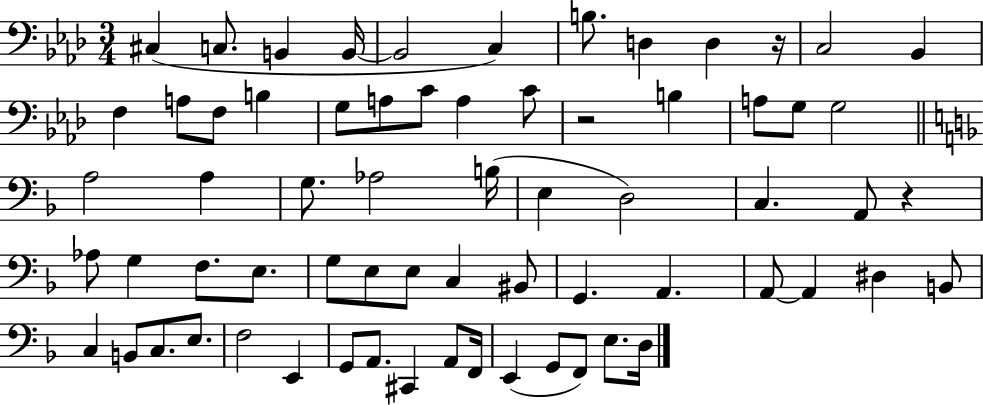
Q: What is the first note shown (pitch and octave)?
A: C#3